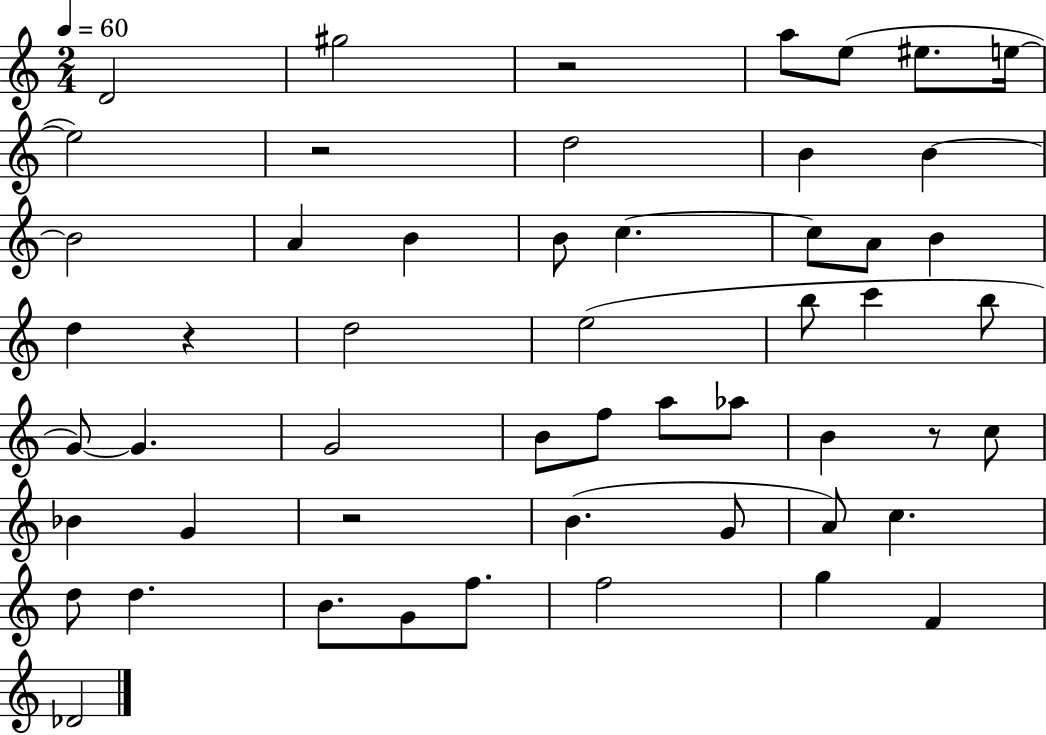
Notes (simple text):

D4/h G#5/h R/h A5/e E5/e E#5/e. E5/s E5/h R/h D5/h B4/q B4/q B4/h A4/q B4/q B4/e C5/q. C5/e A4/e B4/q D5/q R/q D5/h E5/h B5/e C6/q B5/e G4/e G4/q. G4/h B4/e F5/e A5/e Ab5/e B4/q R/e C5/e Bb4/q G4/q R/h B4/q. G4/e A4/e C5/q. D5/e D5/q. B4/e. G4/e F5/e. F5/h G5/q F4/q Db4/h